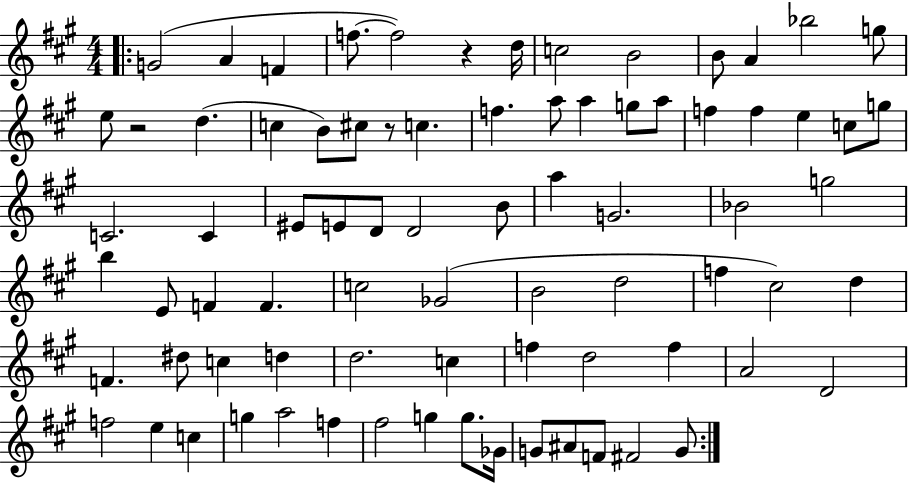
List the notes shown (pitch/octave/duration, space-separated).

G4/h A4/q F4/q F5/e. F5/h R/q D5/s C5/h B4/h B4/e A4/q Bb5/h G5/e E5/e R/h D5/q. C5/q B4/e C#5/e R/e C5/q. F5/q. A5/e A5/q G5/e A5/e F5/q F5/q E5/q C5/e G5/e C4/h. C4/q E#4/e E4/e D4/e D4/h B4/e A5/q G4/h. Bb4/h G5/h B5/q E4/e F4/q F4/q. C5/h Gb4/h B4/h D5/h F5/q C#5/h D5/q F4/q. D#5/e C5/q D5/q D5/h. C5/q F5/q D5/h F5/q A4/h D4/h F5/h E5/q C5/q G5/q A5/h F5/q F#5/h G5/q G5/e. Gb4/s G4/e A#4/e F4/e F#4/h G4/e